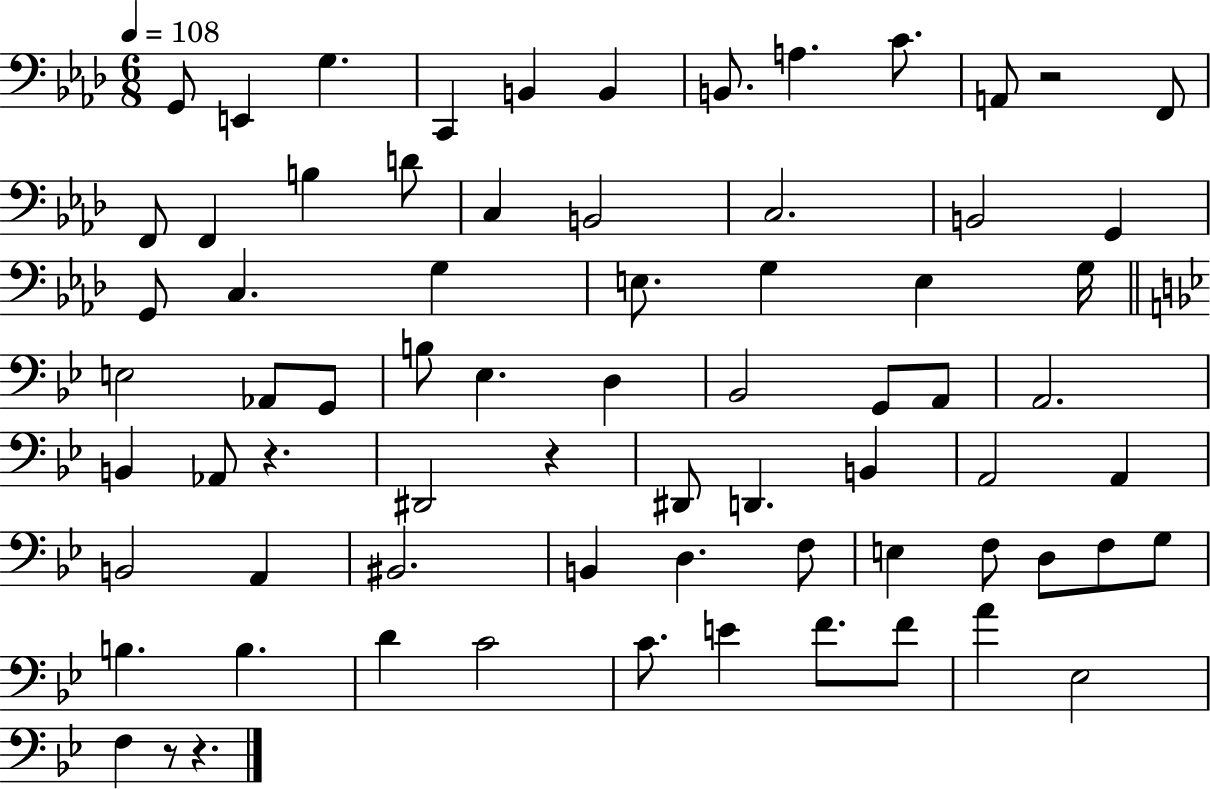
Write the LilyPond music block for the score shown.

{
  \clef bass
  \numericTimeSignature
  \time 6/8
  \key aes \major
  \tempo 4 = 108
  g,8 e,4 g4. | c,4 b,4 b,4 | b,8. a4. c'8. | a,8 r2 f,8 | \break f,8 f,4 b4 d'8 | c4 b,2 | c2. | b,2 g,4 | \break g,8 c4. g4 | e8. g4 e4 g16 | \bar "||" \break \key g \minor e2 aes,8 g,8 | b8 ees4. d4 | bes,2 g,8 a,8 | a,2. | \break b,4 aes,8 r4. | dis,2 r4 | dis,8 d,4. b,4 | a,2 a,4 | \break b,2 a,4 | bis,2. | b,4 d4. f8 | e4 f8 d8 f8 g8 | \break b4. b4. | d'4 c'2 | c'8. e'4 f'8. f'8 | a'4 ees2 | \break f4 r8 r4. | \bar "|."
}